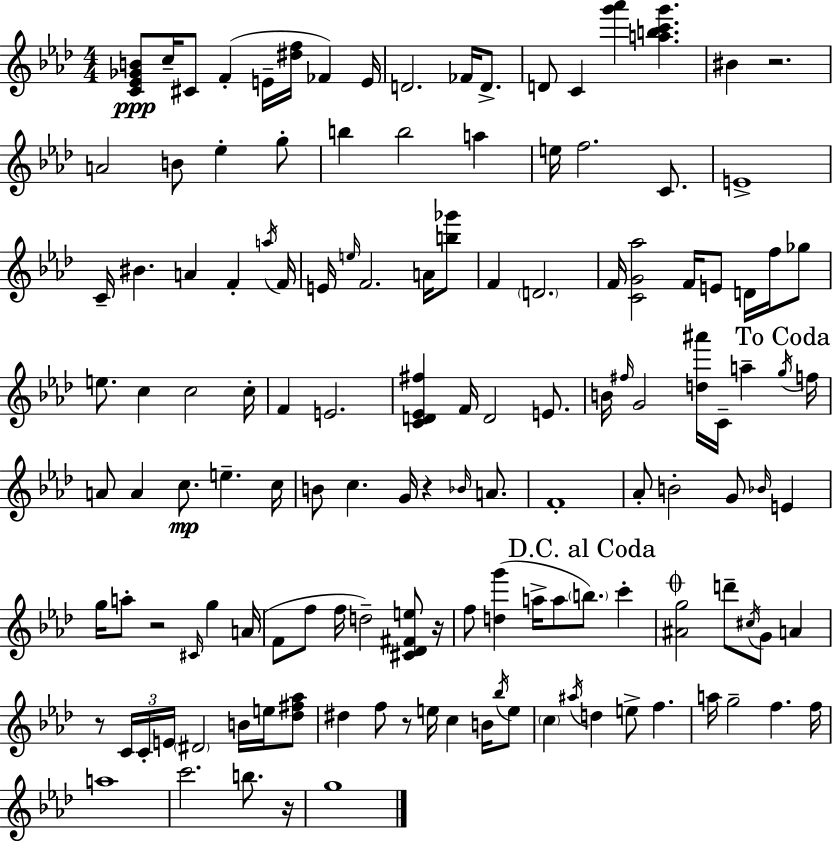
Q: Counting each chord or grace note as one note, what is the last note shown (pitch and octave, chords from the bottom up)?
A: G5